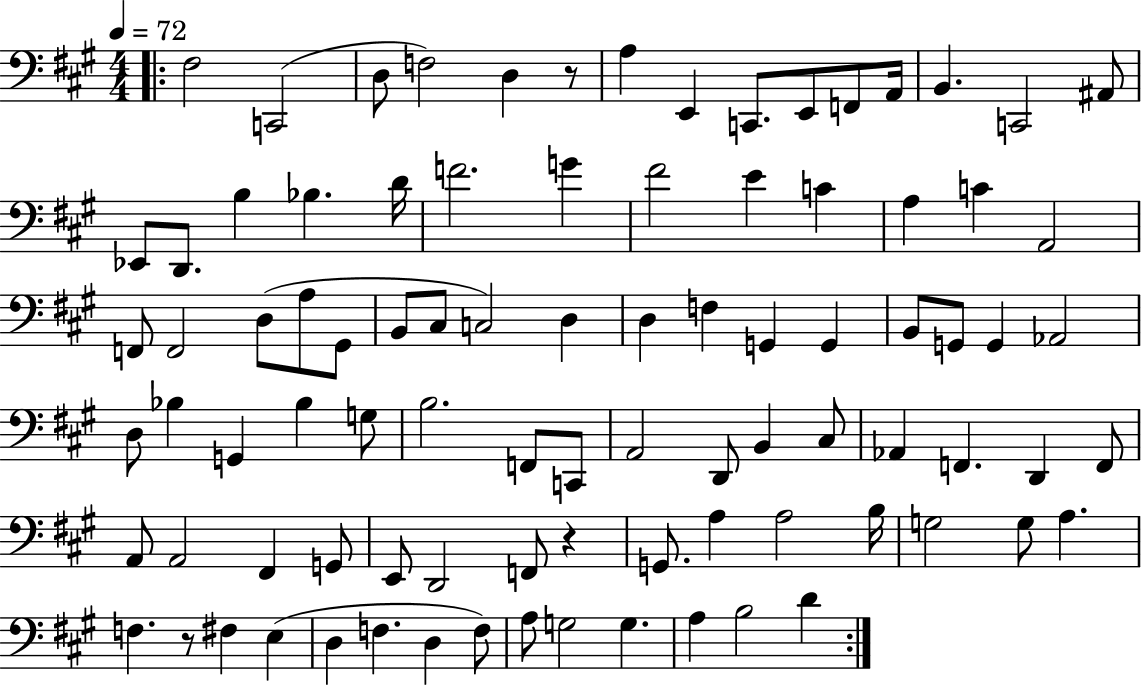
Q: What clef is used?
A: bass